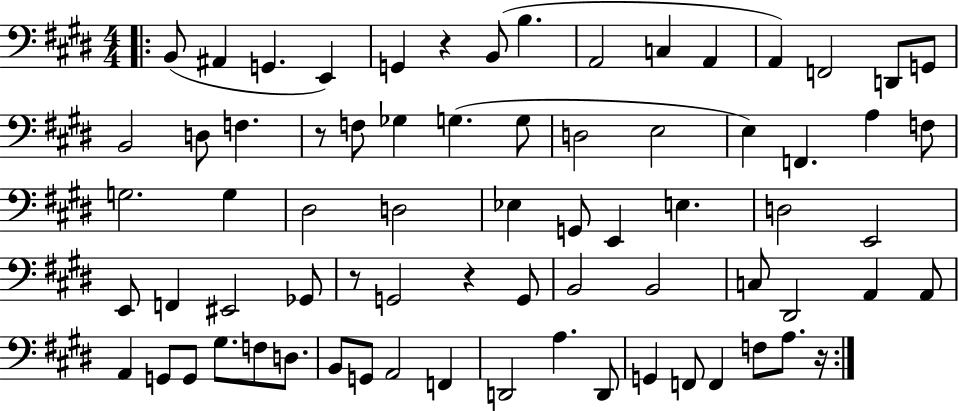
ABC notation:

X:1
T:
M:4/4
L:1/8
K:E clef=bass
|: (B,, ^A,,2 =G,,3 E,,2) | =G,,2 z2 (B,, B,3 | A,,4 =C,2 A,,2 | A,,2) =F,,4 =D,, =G,, |
B,,4 =D, =F,3 | z =F, _G,2 (=G,3 =G, | =D,4 E,4 | E,2) =F,,3 A,2 =F, |
=G,6 =G,2 | D,4 =D,4 | _E,2 =G,, =E,,2 =E,3 | =D,4 E,,4 |
E,, =F,,2 ^E,,4 _G,, | z =G,,4 z2 =G,, | B,,4 B,,4 | =C, D,,4 A,,2 A,, |
A,,2 =G,, =G,, ^G,3/2 =F, =D,3/2 | B,, =G,, A,,4 =F,,2 | =D,,4 A,3 =D,, | =G,,2 =F,, =F,,2 =F, A,3/2 z/2 :|